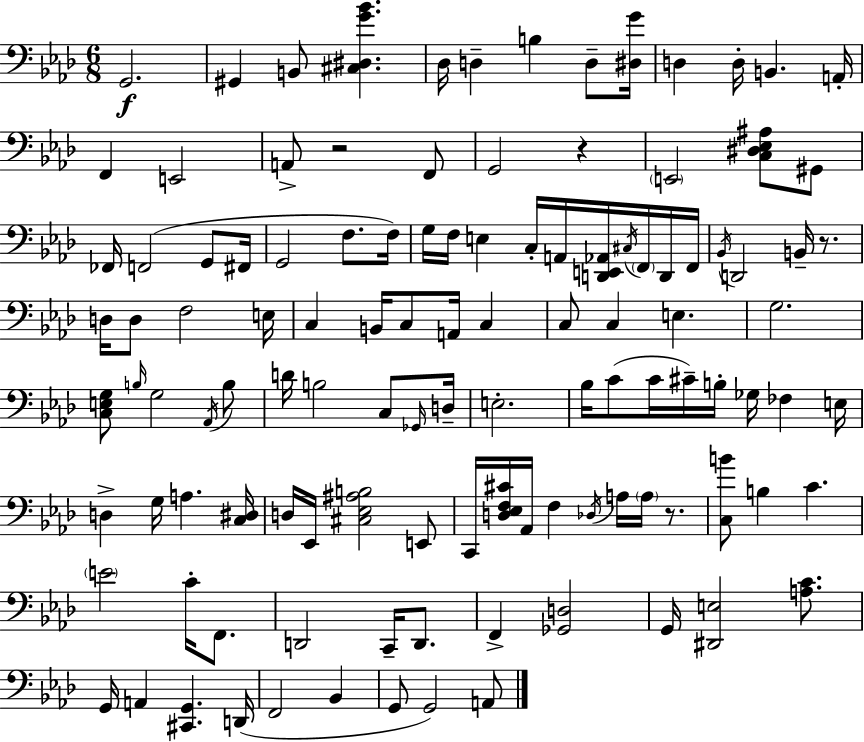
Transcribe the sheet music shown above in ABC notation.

X:1
T:
M:6/8
L:1/8
K:Ab clef=bass
!f!G,,6 | ^G,,2 =B,, [^C,^D,=G_B]3 | D,/2 !tenuto!=D,2 =B,2 !tenuto!=D, [^D,G]/2 | =D,2 .=D,/2 =B,,3 .=A,,/2 |
F,,2 =E,,4 | !accent!=A,, z4 F,, | G,,4 z2 | =E,,4 [C,^D,_E,^A,] ^G,, |
_F,,/2 (=F,,4 G,, ^F,,/2 | G,,4 F,3/2 F,/2) | G,/2 F,/2 =E,2 .C,/2 =A,,/2 [=D,,=E,,_A,,]/2 {/^C,/2} F,,/2 =D,,/2 F,,/2 | {/B,,/2} =D,,4 !tenuto!=B,,/2 z3/2 |
=D,/2 =D, F,4 =E,/2 | C,2 =B,,/2 C, =A,,/2 C,2 | C, C,2 =E,3 | G,6 |
[C,=E,G,] {=B,/2} G,4 {/A,,/2} =B, | =D/2 =B,4 C, {_G,,/2} !tenuto!=D,/2 | .=E,6 | B,/2 (C C/2 !tenuto!^C/2) .=B,/2 _G,/2 _F,2 =E,/2 |
!accent!=D,2 G,/2 =A,3 [C,^D,]/2 | =D,/2 E,,/2 [^C,E,^A,=B,]4 =E,, | C,,/2 [=D,E,F,^C]/2 A,,/2 F,2 {/_D,/2} =A,/2 =A,/2 z3/2 | [C,=B] =B,2 C3 |
=E4 .C/2 F,,3/2 | =D,,4 !tenuto!C,,/2 =D,,3/2 | !accent!F,,2 [_G,,=D,]4 | G,,/2 [^D,,=E,]4 [=A,C]3/2 |
G,,/2 =A,,2 [^C,,G,,]3 (=D,,/2 | F,,4 B,,2 | G,, G,,4) =A,, |]